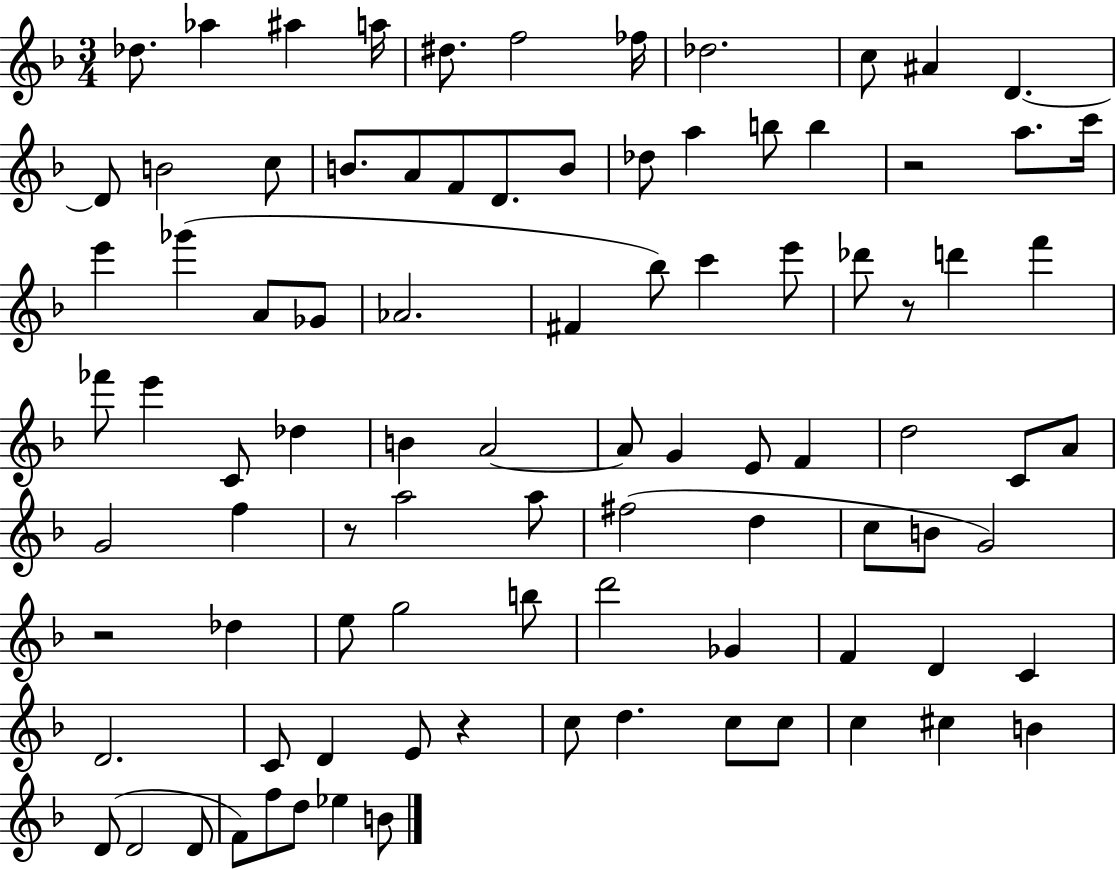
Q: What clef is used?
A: treble